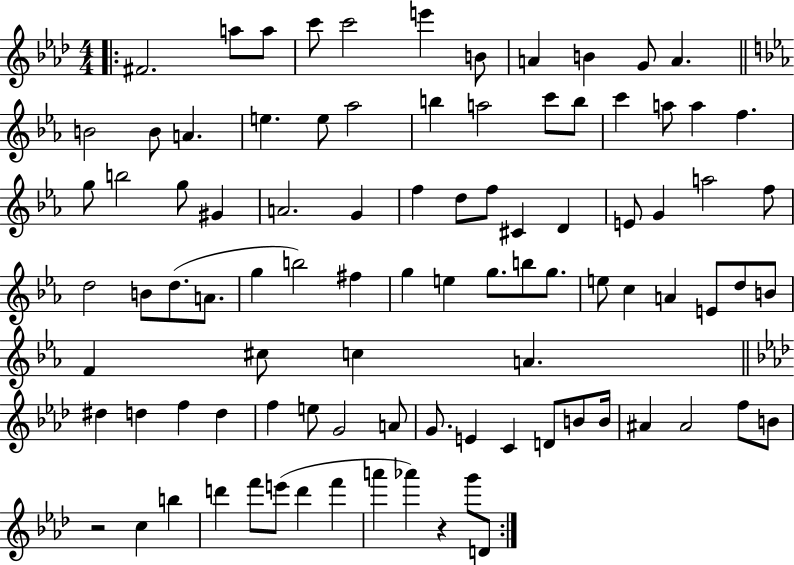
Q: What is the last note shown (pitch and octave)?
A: D4